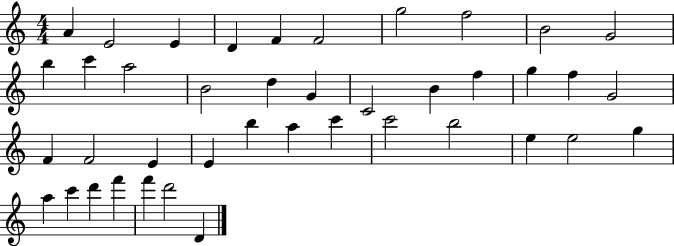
X:1
T:
M:4/4
L:1/8
K:C
A2 E4 E2 | D2 F2 F4 | g4 f4 | B4 G4 |
b2 c'2 a4 | B4 d2 G2 | C4 B2 f2 | g2 f2 G4 |
F2 F4 E2 | E2 b2 a2 c'2 | c'4 b4 | e2 e4 g2 |
a2 c'2 d'2 f'2 | f'2 d'4 D2 |]